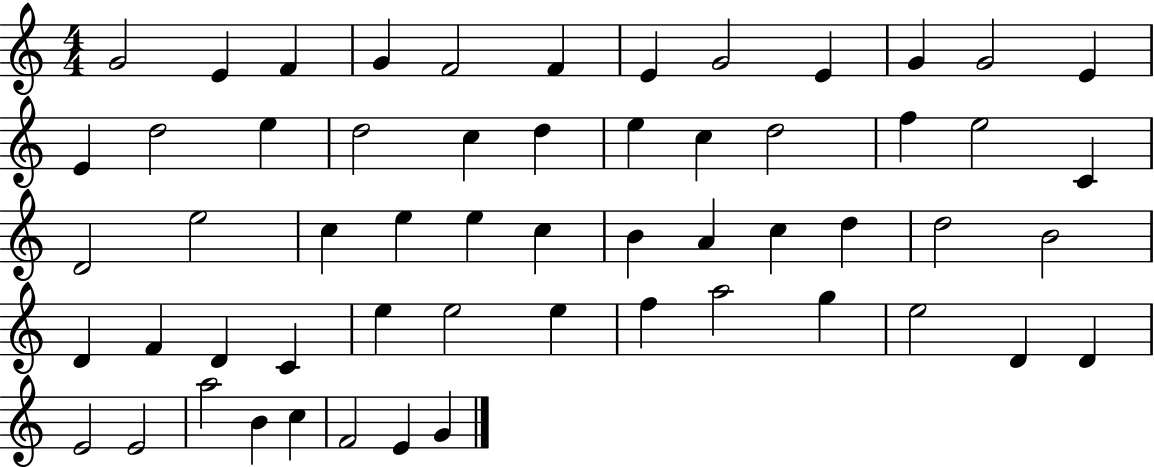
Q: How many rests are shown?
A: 0